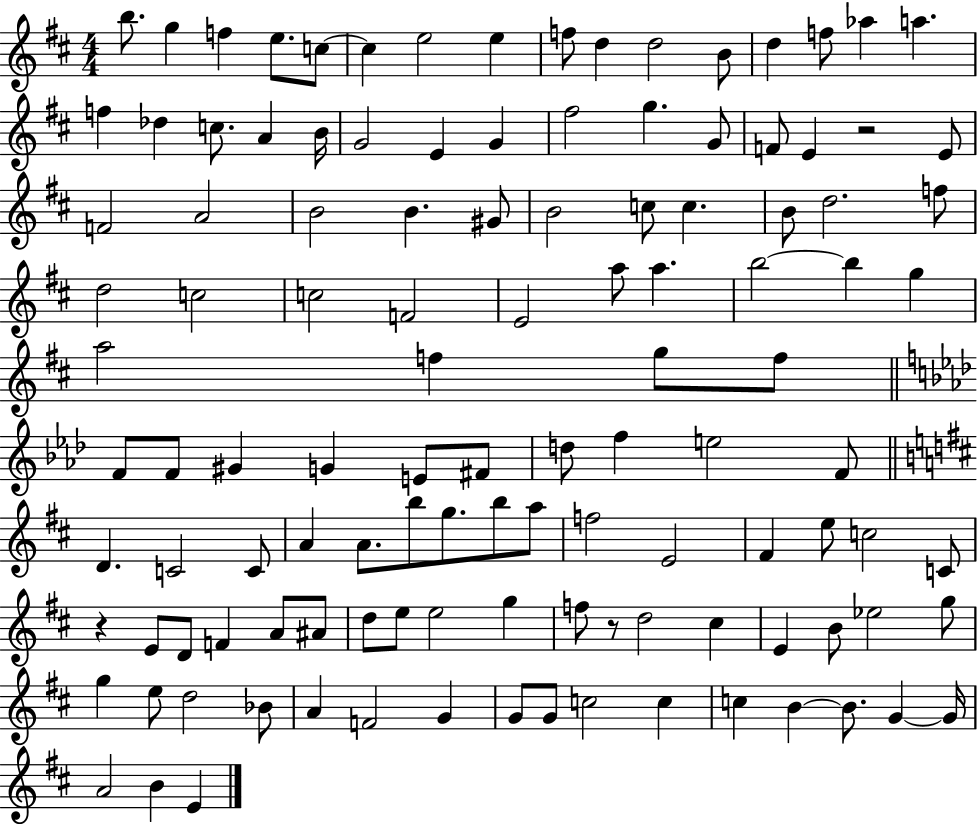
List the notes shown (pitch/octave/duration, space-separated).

B5/e. G5/q F5/q E5/e. C5/e C5/q E5/h E5/q F5/e D5/q D5/h B4/e D5/q F5/e Ab5/q A5/q. F5/q Db5/q C5/e. A4/q B4/s G4/h E4/q G4/q F#5/h G5/q. G4/e F4/e E4/q R/h E4/e F4/h A4/h B4/h B4/q. G#4/e B4/h C5/e C5/q. B4/e D5/h. F5/e D5/h C5/h C5/h F4/h E4/h A5/e A5/q. B5/h B5/q G5/q A5/h F5/q G5/e F5/e F4/e F4/e G#4/q G4/q E4/e F#4/e D5/e F5/q E5/h F4/e D4/q. C4/h C4/e A4/q A4/e. B5/e G5/e. B5/e A5/e F5/h E4/h F#4/q E5/e C5/h C4/e R/q E4/e D4/e F4/q A4/e A#4/e D5/e E5/e E5/h G5/q F5/e R/e D5/h C#5/q E4/q B4/e Eb5/h G5/e G5/q E5/e D5/h Bb4/e A4/q F4/h G4/q G4/e G4/e C5/h C5/q C5/q B4/q B4/e. G4/q G4/s A4/h B4/q E4/q